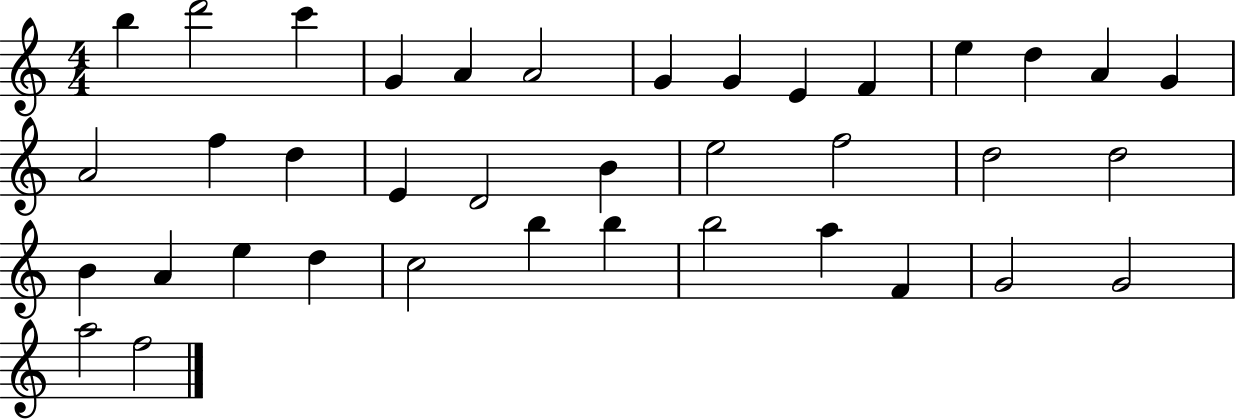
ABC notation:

X:1
T:
M:4/4
L:1/8
K:C
b2 d'4 c'2 | G2 A2 A4 | G2 G2 E2 F2 | e2 d2 A2 G2 |
A4 f2 d2 | E2 D4 B2 | e4 f4 | d4 d4 |
B2 A2 e2 d2 | c4 b2 b2 | b4 a2 F2 | G4 G4 |
a4 f4 |]